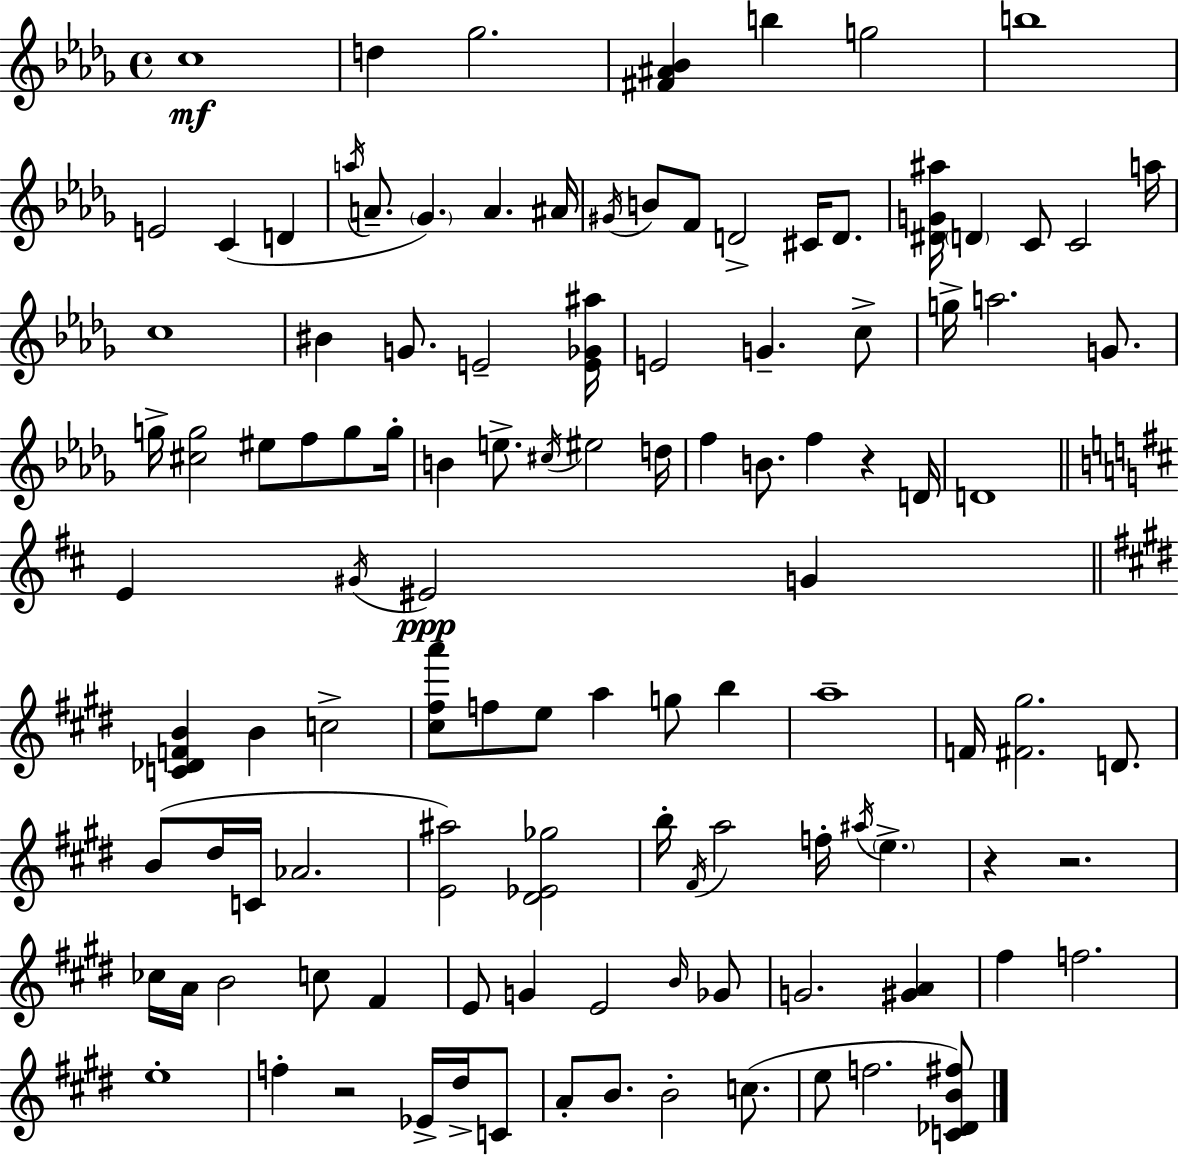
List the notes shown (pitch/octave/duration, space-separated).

C5/w D5/q Gb5/h. [F#4,A#4,Bb4]/q B5/q G5/h B5/w E4/h C4/q D4/q {A5/s} A4/e. Gb4/q. A4/q. A#4/s {G#4/s} B4/e F4/e D4/h C#4/s D4/e. [D#4,G4,A#5]/s D4/q C4/e C4/h A5/s C5/w B#4/q G4/e. E4/h [E4,Gb4,A#5]/s E4/h G4/q. C5/e G5/s A5/h. G4/e. G5/s [C#5,G5]/h E#5/e F5/e G5/e G5/s B4/q E5/e. {C#5/s} E#5/h D5/s F5/q B4/e. F5/q R/q D4/s D4/w E4/q {G#4/s} E#4/h G4/q [C4,Db4,F4,B4]/q B4/q C5/h [C#5,F#5,A6]/e F5/e E5/e A5/q G5/e B5/q A5/w F4/s [F#4,G#5]/h. D4/e. B4/e D#5/s C4/s Ab4/h. [E4,A#5]/h [D#4,Eb4,Gb5]/h B5/s {F#4/s} A5/h F5/s {A#5/s} E5/q. R/q R/h. Cb5/s A4/s B4/h C5/e F#4/q E4/e G4/q E4/h {B4/s} Gb4/e G4/h. [G#4,A4]/q F#5/q F5/h. E5/w F5/q R/h Eb4/s D#5/s C4/e A4/e B4/e. B4/h C5/e. E5/e F5/h. [C4,Db4,B4,F#5]/e